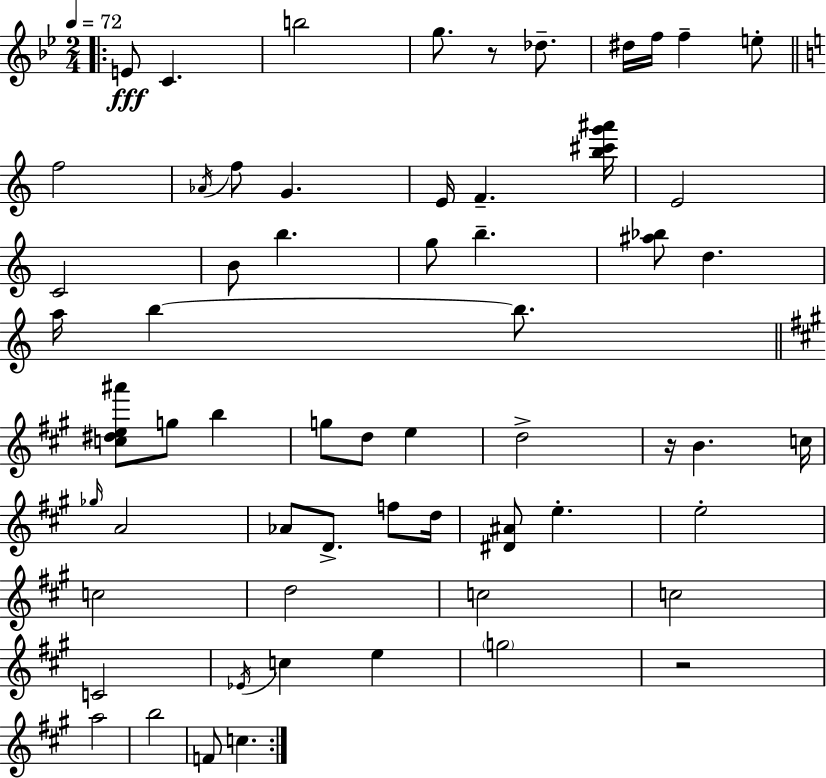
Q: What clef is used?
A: treble